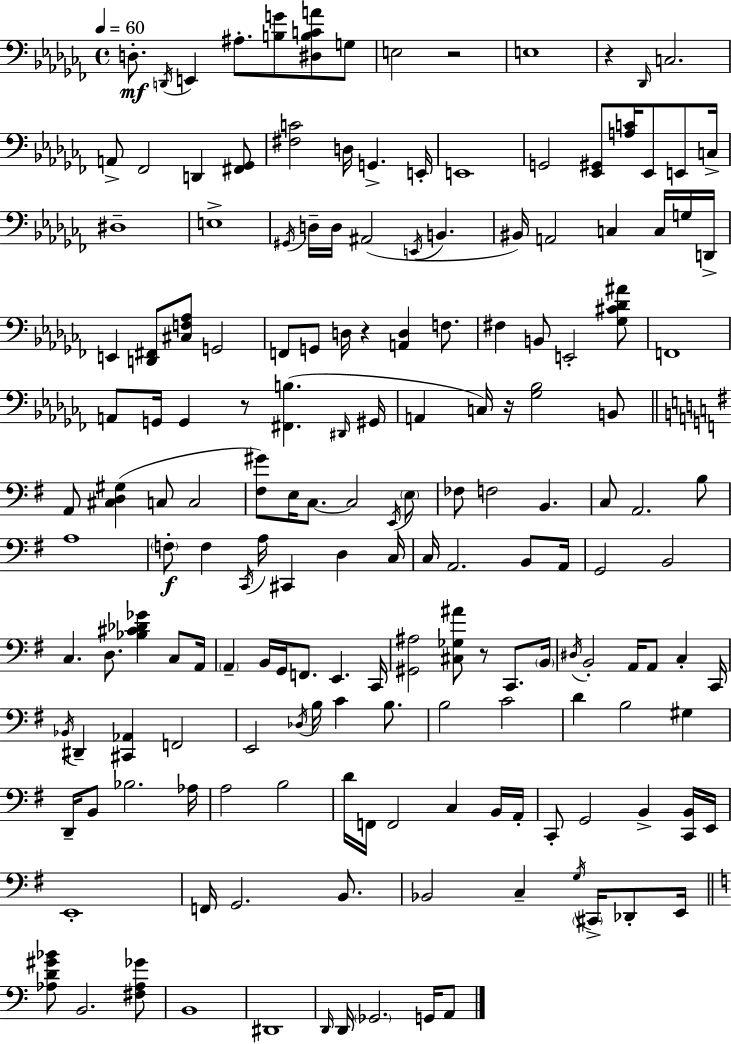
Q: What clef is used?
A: bass